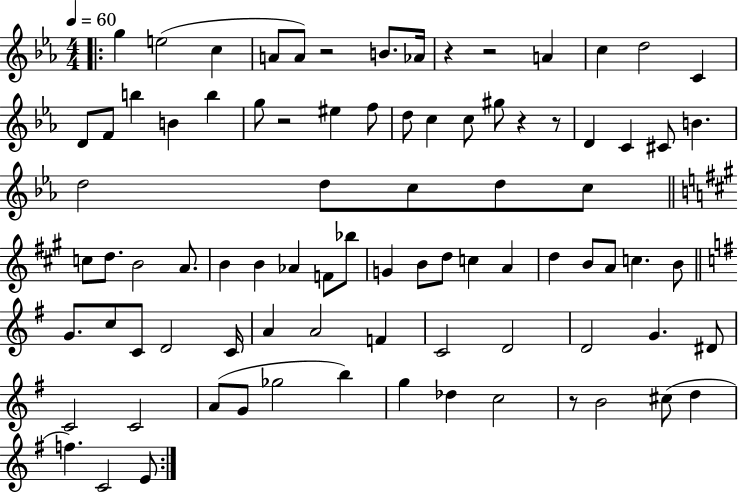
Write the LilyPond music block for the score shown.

{
  \clef treble
  \numericTimeSignature
  \time 4/4
  \key ees \major
  \tempo 4 = 60
  \repeat volta 2 { \bar ".|:" g''4 e''2( c''4 | a'8 a'8) r2 b'8. aes'16 | r4 r2 a'4 | c''4 d''2 c'4 | \break d'8 f'8 b''4 b'4 b''4 | g''8 r2 eis''4 f''8 | d''8 c''4 c''8 gis''8 r4 r8 | d'4 c'4 cis'8 b'4. | \break d''2 d''8 c''8 d''8 c''8 | \bar "||" \break \key a \major c''8 d''8. b'2 a'8. | b'4 b'4 aes'4 f'8 bes''8 | g'4 b'8 d''8 c''4 a'4 | d''4 b'8 a'8 c''4. b'8 | \break \bar "||" \break \key e \minor g'8. c''8 c'8 d'2 c'16 | a'4 a'2 f'4 | c'2 d'2 | d'2 g'4. dis'8 | \break c'2 c'2 | a'8( g'8 ges''2 b''4) | g''4 des''4 c''2 | r8 b'2 cis''8( d''4 | \break f''4.) c'2 e'8 | }
}